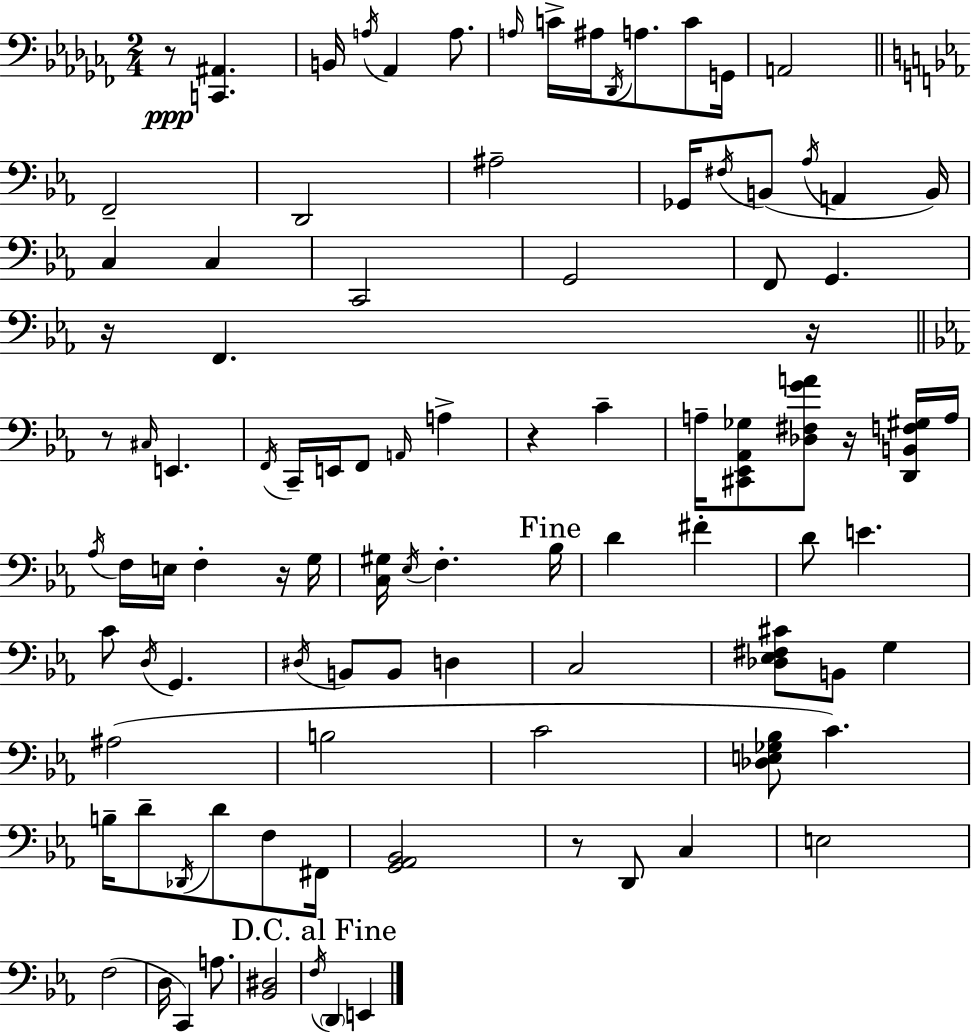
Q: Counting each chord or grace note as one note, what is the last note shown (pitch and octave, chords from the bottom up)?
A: E2